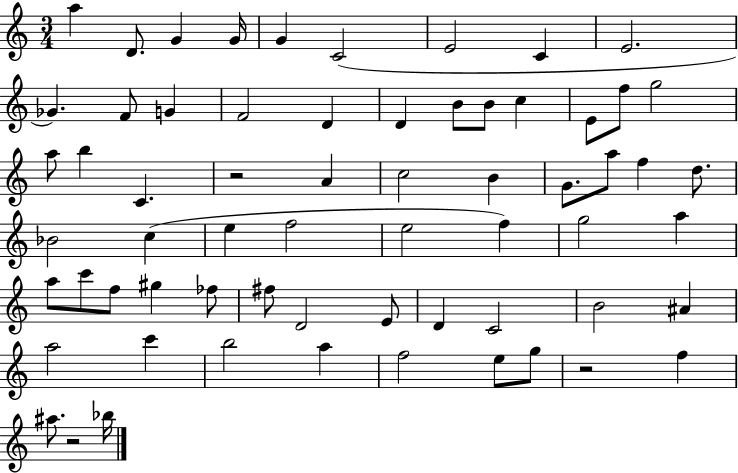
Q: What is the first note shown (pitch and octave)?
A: A5